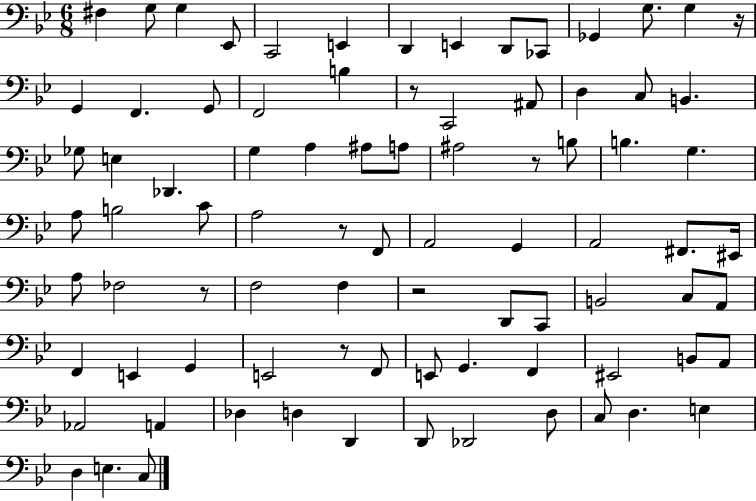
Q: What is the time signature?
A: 6/8